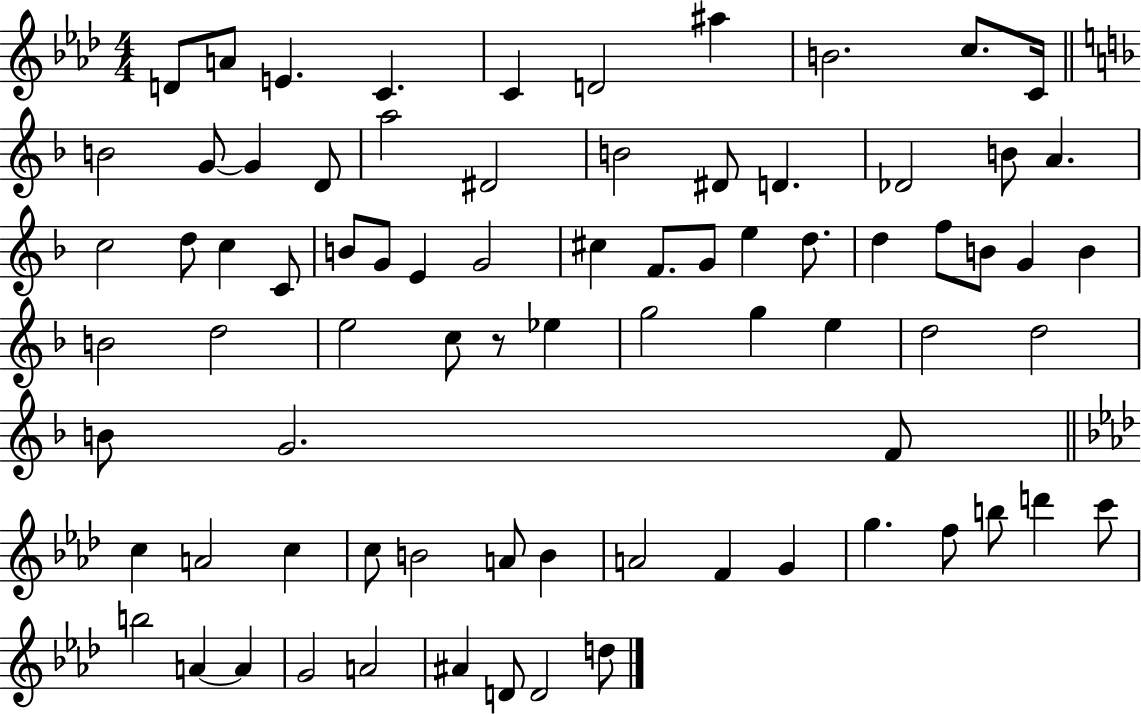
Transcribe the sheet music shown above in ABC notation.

X:1
T:
M:4/4
L:1/8
K:Ab
=D =A =E3 C3 | C2 =D4 ^a2 | =B6 c3/2 C/2 ||
K:F
=B4 G- G2 D | a4 ^D4 | =B4 ^D =D3 | _D4 =B A3 |
c4 d c2 C | =B G E2 G4 | ^c2 F3/2 G e2 d3/2 | d2 f =B G2 =B2 |
=B4 d4 | e4 c z _e2 | g4 g2 e2 | d4 d4 |
=B G6 F ||
K:Fm
c2 =A4 c2 | c =B4 =A =B2 | =A4 F2 G2 | g3 f =b =d'2 c' |
=b4 =A2- =A2 | G4 =A4 | ^A2 =D =D4 =d |]